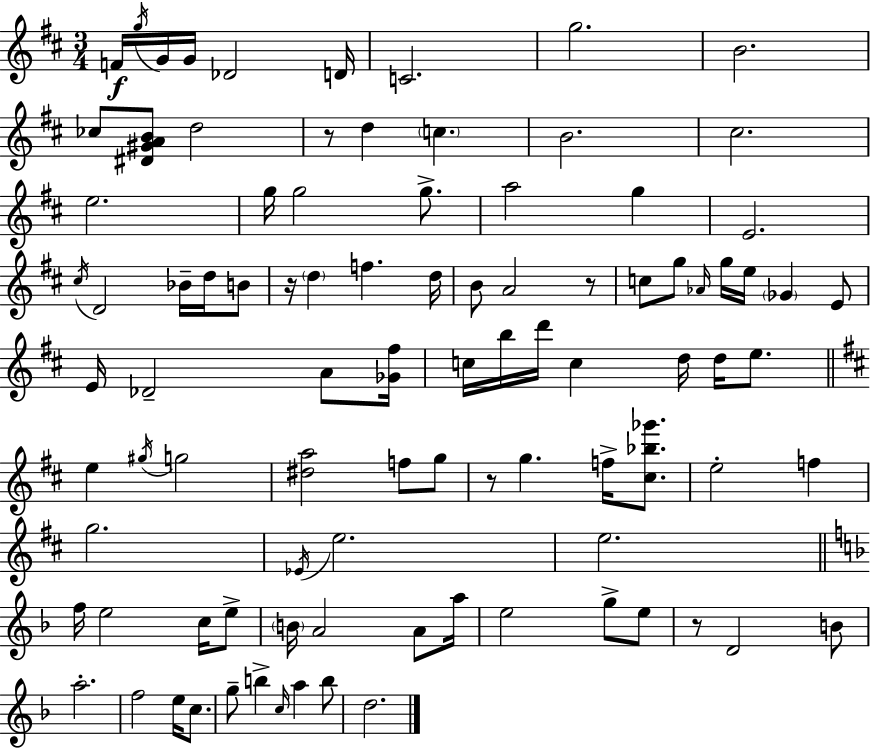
{
  \clef treble
  \numericTimeSignature
  \time 3/4
  \key d \major
  f'16\f \acciaccatura { g''16 } g'16 g'16 des'2 d'16 | c'2. | g''2. | b'2. | \break ces''8 <dis' gis' a' b'>8 d''2 | r8 d''4 \parenthesize c''4. | b'2. | cis''2. | \break e''2. | g''16 g''2 g''8.-> | a''2 g''4 | e'2. | \break \acciaccatura { cis''16 } d'2 bes'16-- d''16 b'8 | r16 \parenthesize d''4 f''4. d''16 | b'8 a'2 r8 | c''8 g''8 \grace { aes'16 } g''16 e''16 \parenthesize ges'4 e'8 | \break e'16 des'2-- a'8 <ges' fis''>16 | c''16 b''16 d'''16 c''4 d''16 d''16 e''8. | \bar "||" \break \key b \minor e''4 \acciaccatura { gis''16 } g''2 | <dis'' a''>2 f''8 g''8 | r8 g''4. f''16-> <cis'' bes'' ges'''>8. | e''2-. f''4 | \break g''2. | \acciaccatura { ees'16 } e''2. | e''2. | \bar "||" \break \key f \major f''16 e''2 c''16 e''8-> | \parenthesize b'16 a'2 a'8 a''16 | e''2 g''8-> e''8 | r8 d'2 b'8 | \break a''2.-. | f''2 e''16 c''8. | g''8-- b''4-> \grace { c''16 } a''4 b''8 | d''2. | \break \bar "|."
}